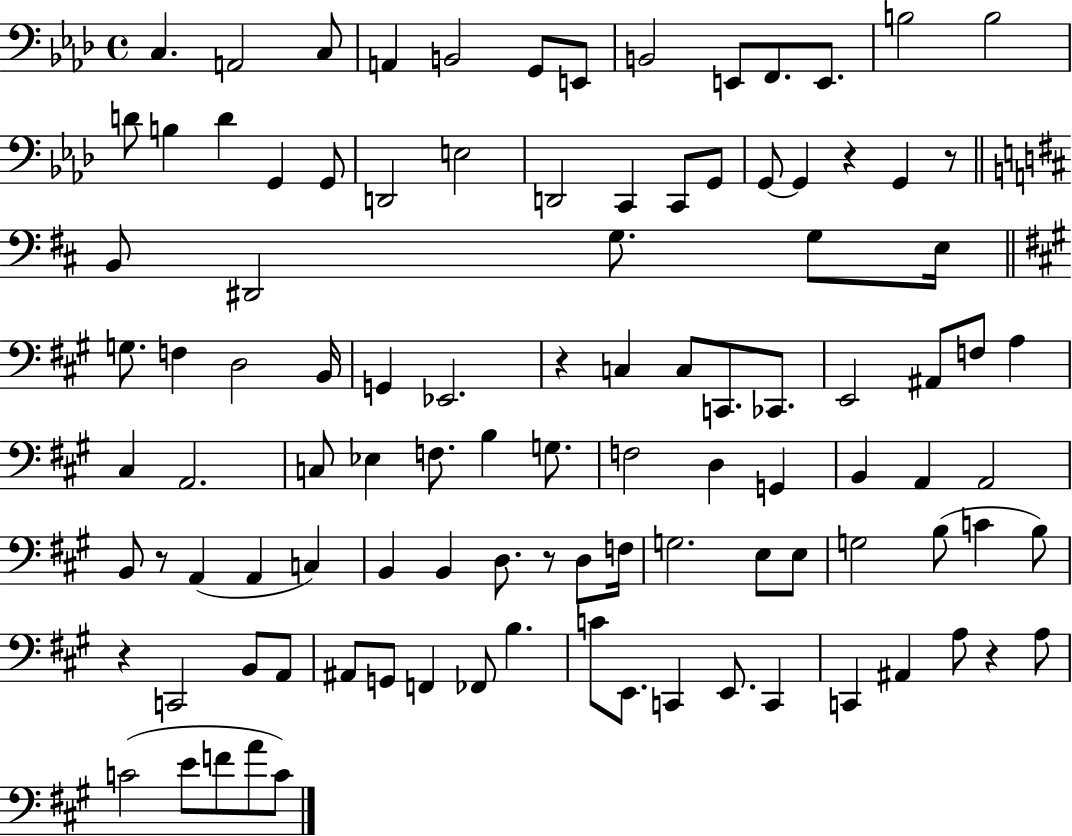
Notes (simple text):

C3/q. A2/h C3/e A2/q B2/h G2/e E2/e B2/h E2/e F2/e. E2/e. B3/h B3/h D4/e B3/q D4/q G2/q G2/e D2/h E3/h D2/h C2/q C2/e G2/e G2/e G2/q R/q G2/q R/e B2/e D#2/h G3/e. G3/e E3/s G3/e. F3/q D3/h B2/s G2/q Eb2/h. R/q C3/q C3/e C2/e. Cb2/e. E2/h A#2/e F3/e A3/q C#3/q A2/h. C3/e Eb3/q F3/e. B3/q G3/e. F3/h D3/q G2/q B2/q A2/q A2/h B2/e R/e A2/q A2/q C3/q B2/q B2/q D3/e. R/e D3/e F3/s G3/h. E3/e E3/e G3/h B3/e C4/q B3/e R/q C2/h B2/e A2/e A#2/e G2/e F2/q Fb2/e B3/q. C4/e E2/e. C2/q E2/e. C2/q C2/q A#2/q A3/e R/q A3/e C4/h E4/e F4/e A4/e C4/e